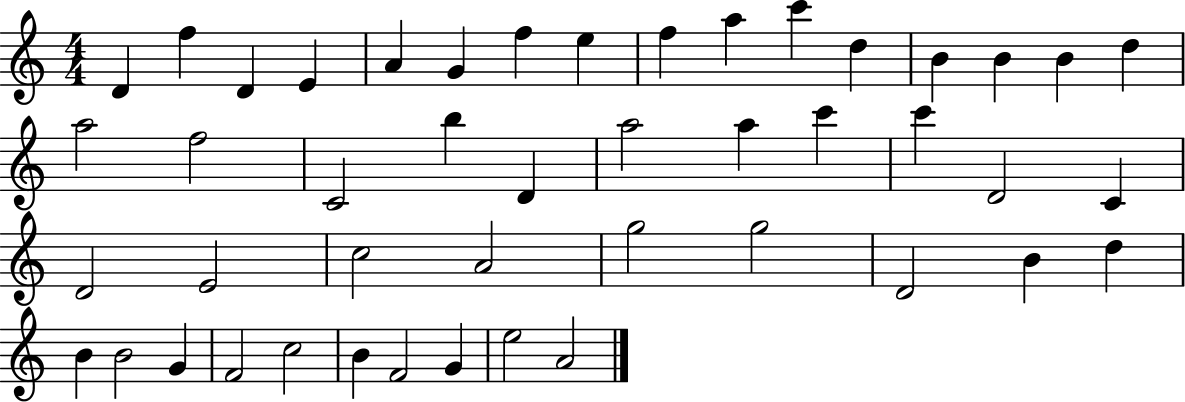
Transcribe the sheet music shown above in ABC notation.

X:1
T:
M:4/4
L:1/8
K:C
D2 f2 D2 E2 | A2 G2 f2 e2 | f2 a2 c'2 d2 | B2 B2 B2 d2 |
a4 f4 | C4 b2 D2 | a4 a2 c'2 | c'2 D4 C2 |
D4 E4 | c4 A4 | g4 g4 | D4 B2 d2 |
B2 B4 G2 | F4 c4 | B2 F4 G2 | e4 A4 |]